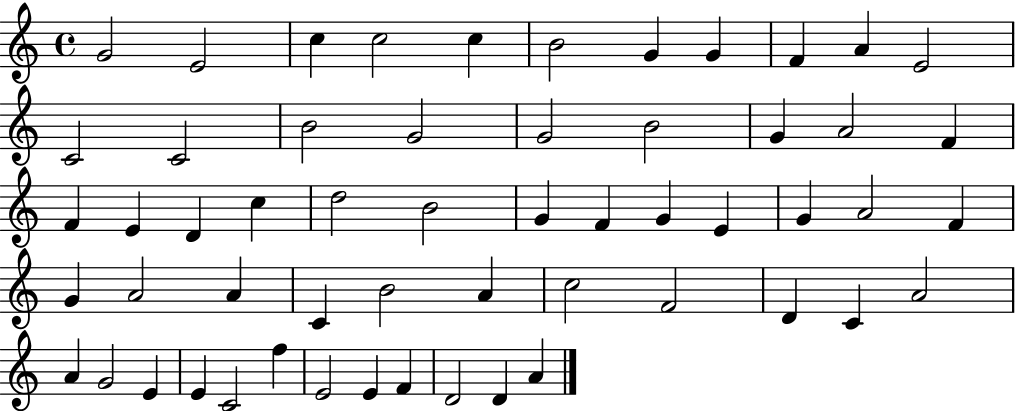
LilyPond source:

{
  \clef treble
  \time 4/4
  \defaultTimeSignature
  \key c \major
  g'2 e'2 | c''4 c''2 c''4 | b'2 g'4 g'4 | f'4 a'4 e'2 | \break c'2 c'2 | b'2 g'2 | g'2 b'2 | g'4 a'2 f'4 | \break f'4 e'4 d'4 c''4 | d''2 b'2 | g'4 f'4 g'4 e'4 | g'4 a'2 f'4 | \break g'4 a'2 a'4 | c'4 b'2 a'4 | c''2 f'2 | d'4 c'4 a'2 | \break a'4 g'2 e'4 | e'4 c'2 f''4 | e'2 e'4 f'4 | d'2 d'4 a'4 | \break \bar "|."
}